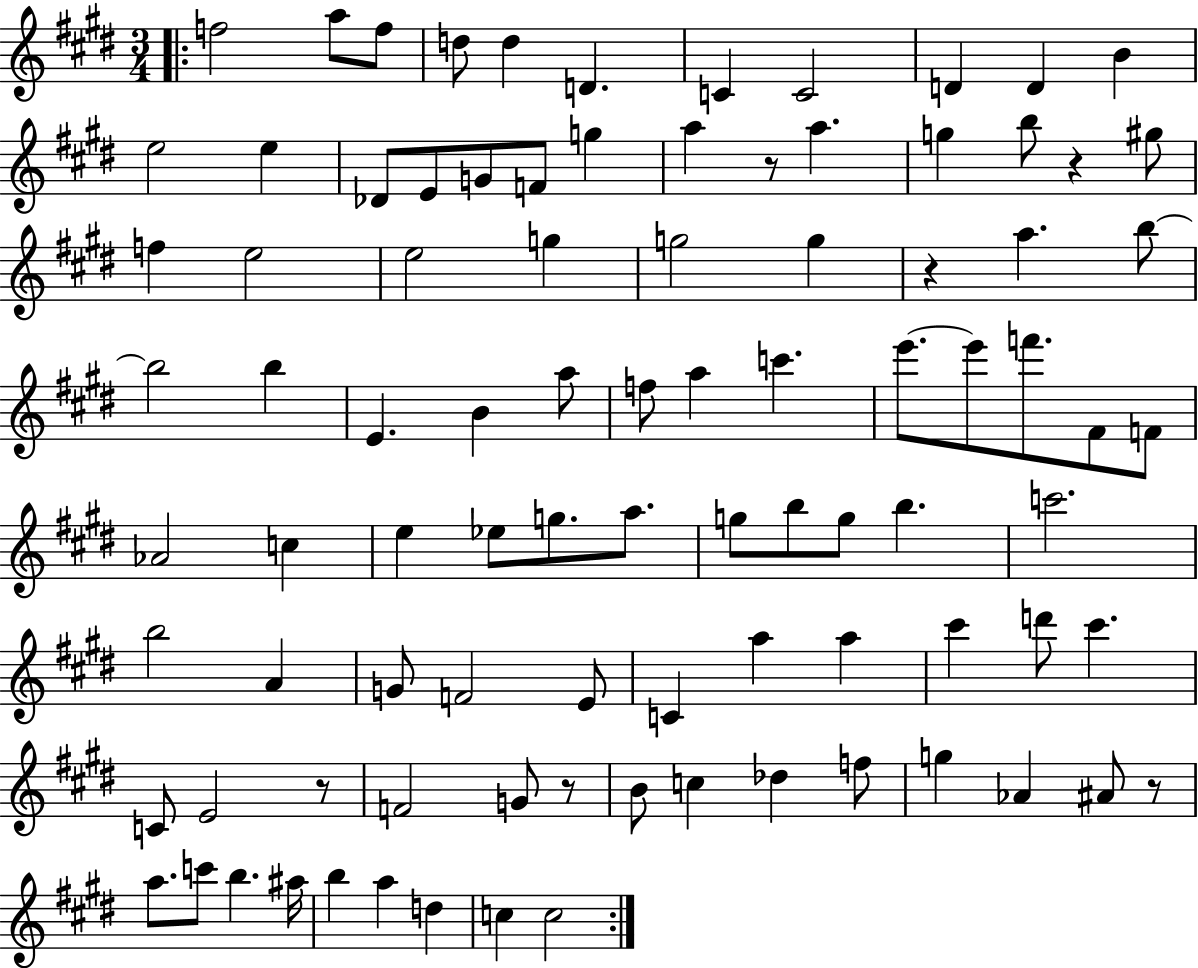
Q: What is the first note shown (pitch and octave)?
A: F5